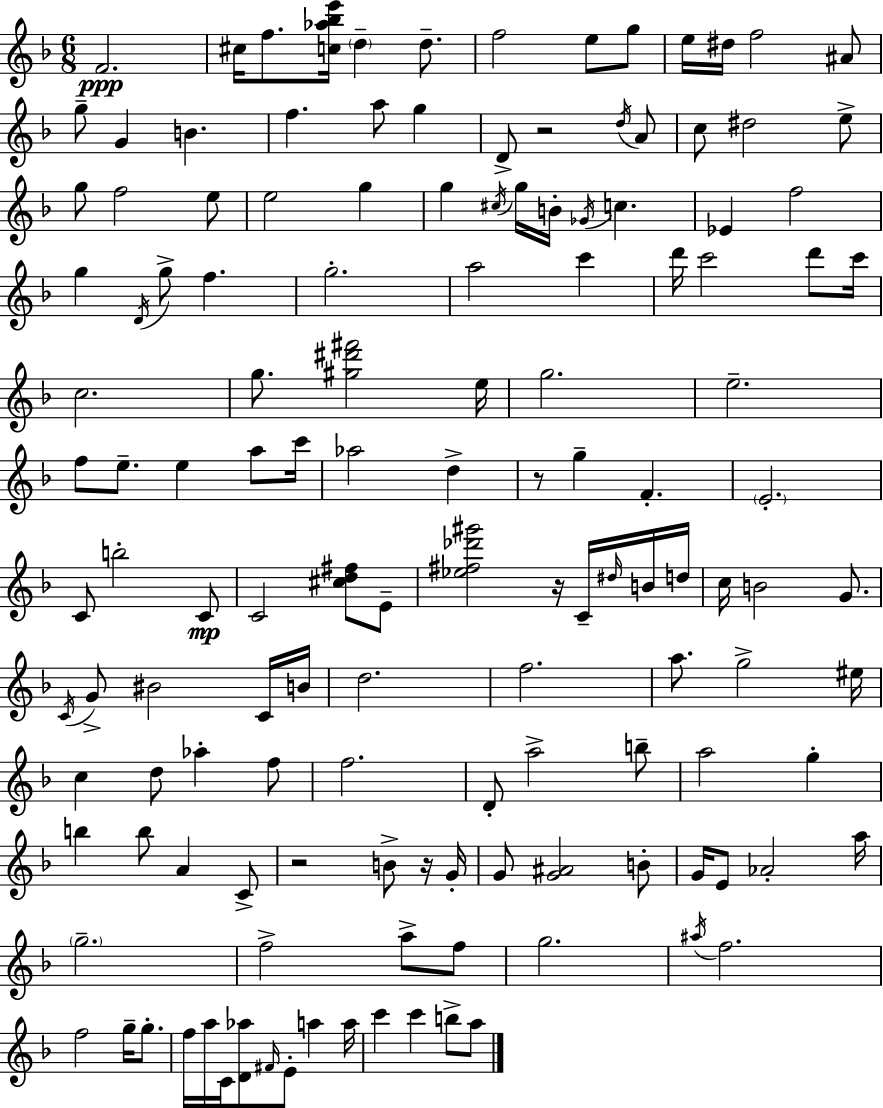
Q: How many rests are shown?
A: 5